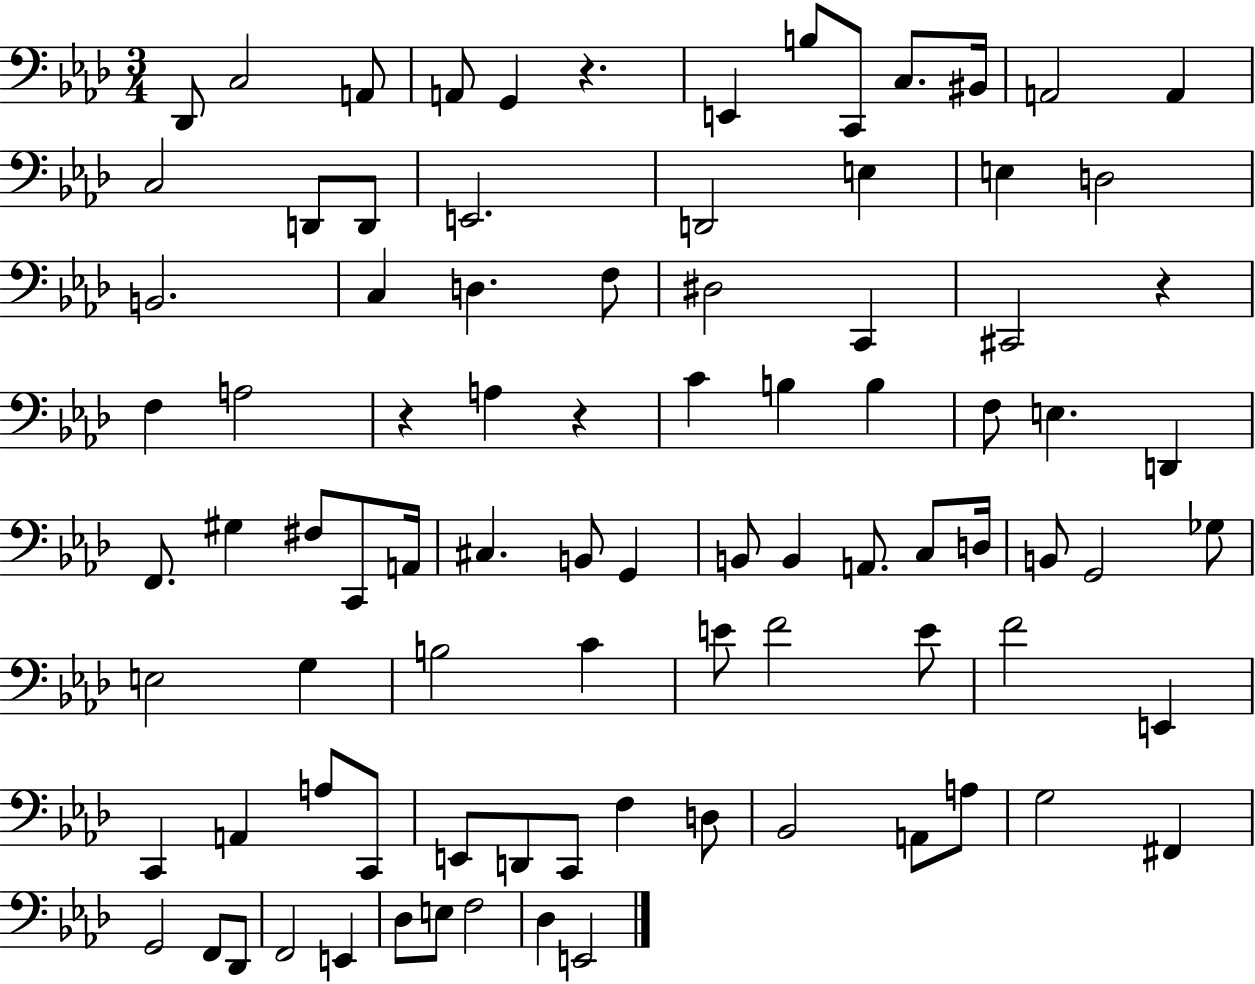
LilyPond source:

{
  \clef bass
  \numericTimeSignature
  \time 3/4
  \key aes \major
  des,8 c2 a,8 | a,8 g,4 r4. | e,4 b8 c,8 c8. bis,16 | a,2 a,4 | \break c2 d,8 d,8 | e,2. | d,2 e4 | e4 d2 | \break b,2. | c4 d4. f8 | dis2 c,4 | cis,2 r4 | \break f4 a2 | r4 a4 r4 | c'4 b4 b4 | f8 e4. d,4 | \break f,8. gis4 fis8 c,8 a,16 | cis4. b,8 g,4 | b,8 b,4 a,8. c8 d16 | b,8 g,2 ges8 | \break e2 g4 | b2 c'4 | e'8 f'2 e'8 | f'2 e,4 | \break c,4 a,4 a8 c,8 | e,8 d,8 c,8 f4 d8 | bes,2 a,8 a8 | g2 fis,4 | \break g,2 f,8 des,8 | f,2 e,4 | des8 e8 f2 | des4 e,2 | \break \bar "|."
}